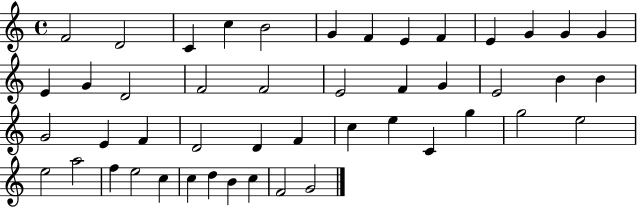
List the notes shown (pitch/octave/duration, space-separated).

F4/h D4/h C4/q C5/q B4/h G4/q F4/q E4/q F4/q E4/q G4/q G4/q G4/q E4/q G4/q D4/h F4/h F4/h E4/h F4/q G4/q E4/h B4/q B4/q G4/h E4/q F4/q D4/h D4/q F4/q C5/q E5/q C4/q G5/q G5/h E5/h E5/h A5/h F5/q E5/h C5/q C5/q D5/q B4/q C5/q F4/h G4/h